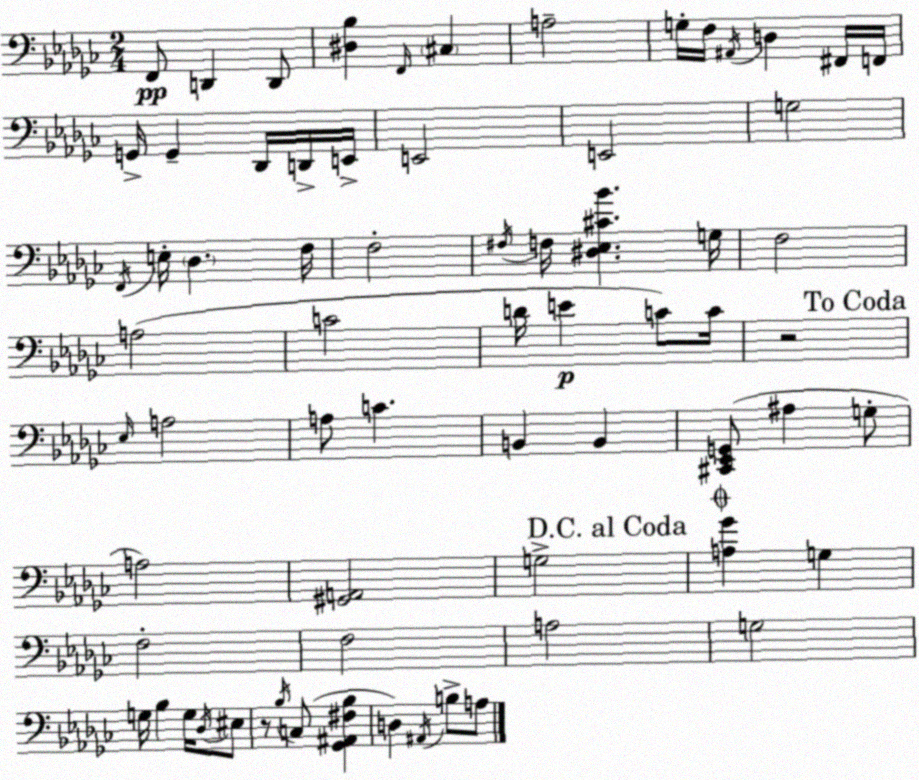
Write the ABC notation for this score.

X:1
T:
M:2/4
L:1/8
K:Ebm clef=bass
!pp!F,, =D,,2 =D,, | [^D,B,]2 {F,,/2} ^C,2 | !tenuto!=A,4 | .=G,/2 F,/2 {/^A,,/2} =D,2 ^F,,/2 =F,,/2 |
!accent!=G,,/2 !tenuto!=G,,2 D,,/2 !accent!=D,,/2 !accent!=E,,/2 | =E,,4 | =E,,4 | =G,4 |
{/F,,/2} .=E,/2 D,3 F,/2 | .F,4 | {/^F,/2} =F,/2 [^D,E,^CB]3 =G,/2 | F,4 |
(=A,4 | =C4 | =D/2 !p!=E2 =C) =C/2 | z4 "^To Coda"|
{E,/2} =A,4 | =A, =C3 | =B,,2 =B,,2 | ([^C,,E,,=G,,] ^A,2 .=G, |
=A,4) | [^G,,=A,,]4 | !accent!=G,4 "^D.C. al Coda"| !coda![=A,G]2 =G,2 |
.F,4 | F,4 | =A,4 | =G,4 |
=G,/2 B,2 =G,/2 {/D,/2} ^E, | z {/B,/2} (=C, [G,,^A,,^F,B,]2 | =D,2) {/^A,,/2} !accent!=B, =A, |]